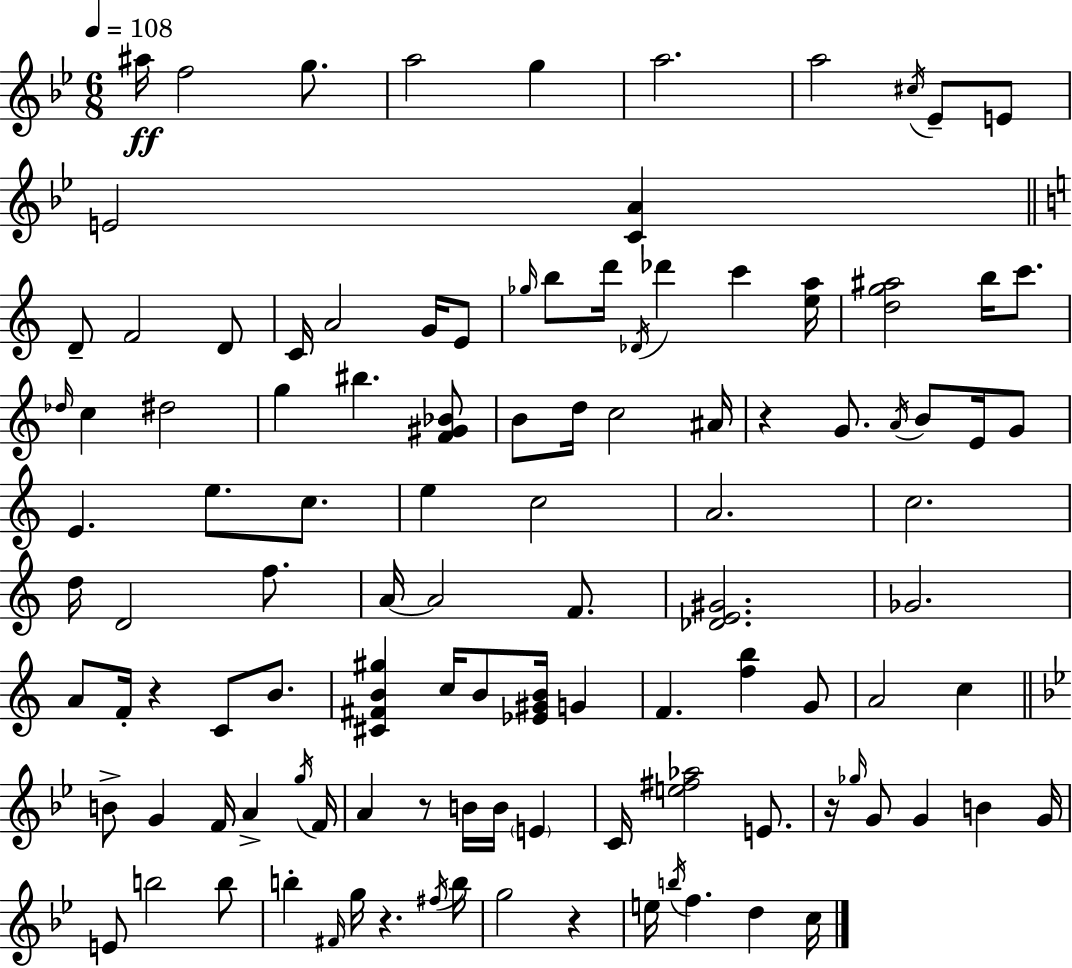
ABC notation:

X:1
T:
M:6/8
L:1/8
Q:1/4=108
K:Gm
!ff!^a/2 f4 g3/2 | a4 g2 | a6 | a4 {/^c/2} !tenuto!E =E |
=E4 [CA]2 ||
K:C
!tenuto!D F4 D | C/2 A4 G/2 E | {_g/2} b d'/2 {/_D/2} _d'2 c'2 [ea]/2 | [dg^a]4 b/2 c'3/2 |
{_d/2} c2 ^d4 | g2 ^b3 [F^G_B] | B d/2 c4 ^A/2 | z2 G3/2 {/A/2} B E/2 G |
E3 e3/2 c3/2 | e2 c4 | A6 | c6 |
d/2 D4 f3/2 | A/2- A4 F3/2 | [_DE^G]6 | _G6 |
A .F/2 z2 C B3/2 | [^C^FB^g]2 =c/2 B [_E^GB]/2 =G2 | F3 [fb]2 G | A4 c2 ||
K:Bb
!accent!=B G2 F/2 !accent!A2 {/g/2} F/2 | A2 z =B/2 =B/2 =E2 | C/2 [=e^f_a]4 =E3/2 | z/2 {_g/2} =G =G2 =B2 =G/2 |
=E =b4 =b | .=b2 {^F/2} g/2 z3 {/^f/2} =b/2 | g4 z2 | =e/2 {/=b/2} f3 d2 c/2 |]